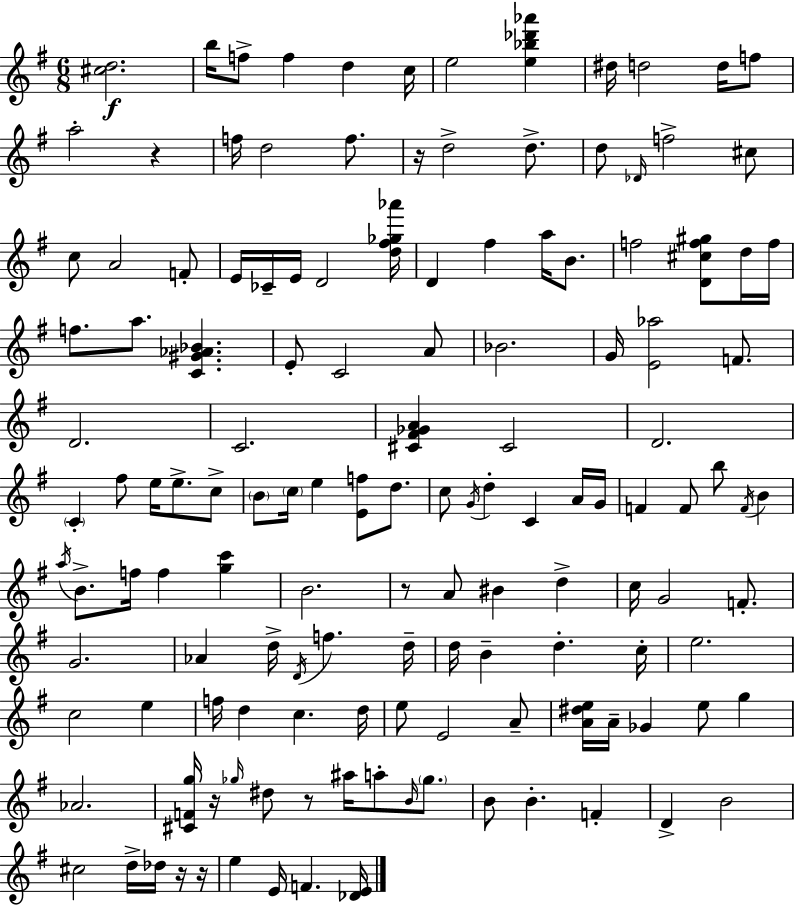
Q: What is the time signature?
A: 6/8